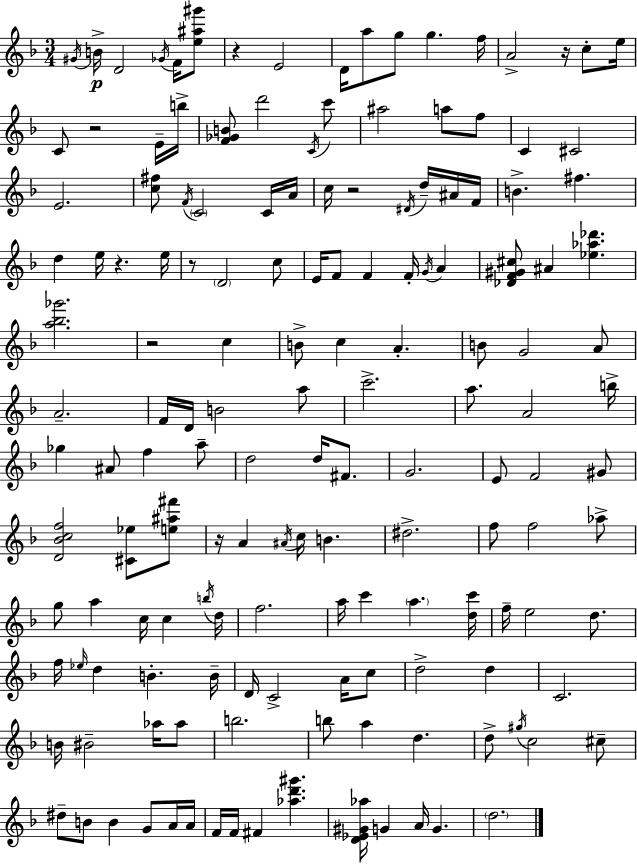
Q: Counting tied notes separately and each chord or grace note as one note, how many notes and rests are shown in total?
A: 154